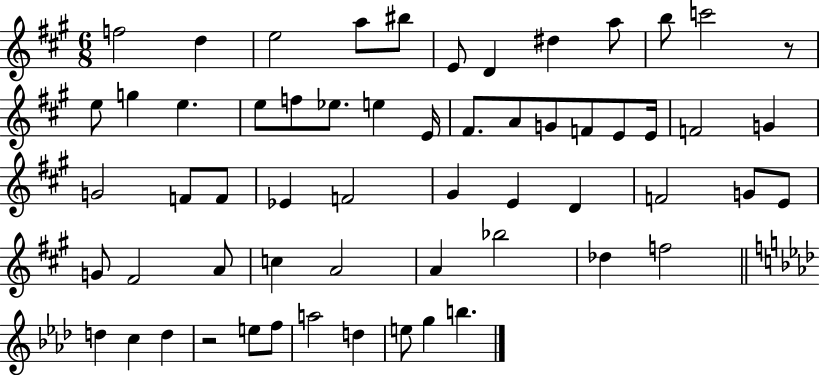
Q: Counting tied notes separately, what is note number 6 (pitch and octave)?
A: E4